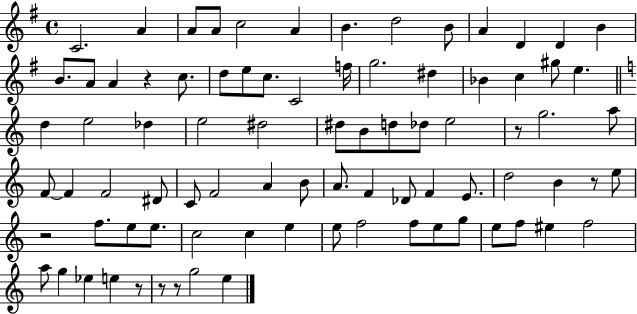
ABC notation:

X:1
T:
M:C
L:1/8
K:G
C6 A2 | A A c4 A2 | B3 d4 B | A2 D2 D2 B2 |
B3/2 A A2 z2 c3/2 | d e c3/2 C4 =f/2 | g6 ^d2 | _B2 c2 ^g e3 ||
K:C
d2 e4 _d2 | e4 ^d4 | ^d B =d _d e4 | z g6 a |
F- F2 F4 ^D | C F4 A2 B | A3/2 F2 _D F2 E3/2 | d4 B2 z e |
z4 f3/2 e e3/2 | c4 c2 e2 | e f4 f e g | e f ^e2 f4 |
a g2 _e2 =e2 z | z z g4 e2 |]